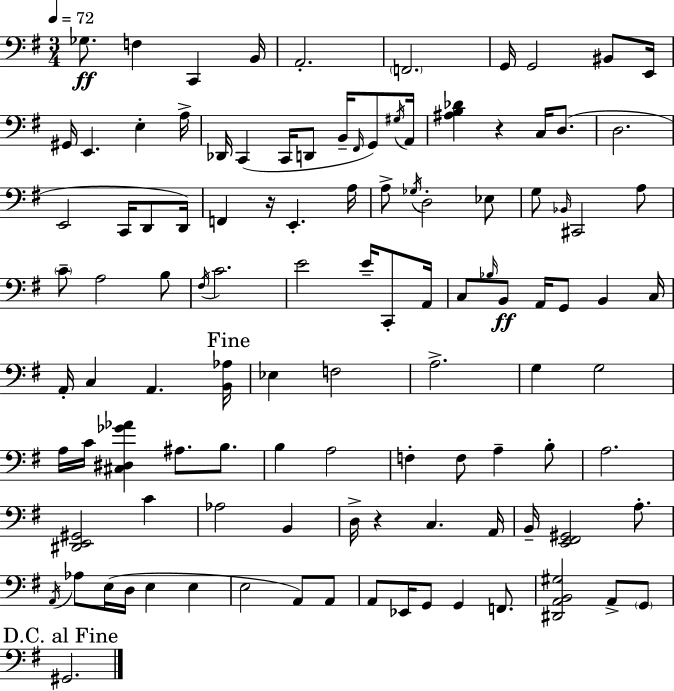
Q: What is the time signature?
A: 3/4